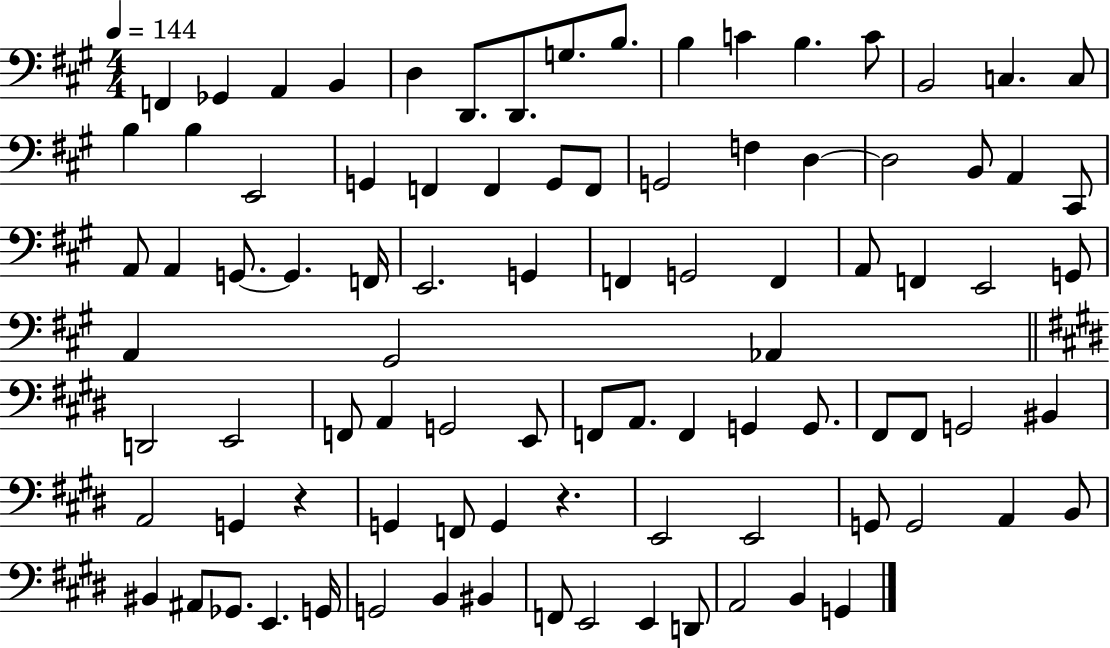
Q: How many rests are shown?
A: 2